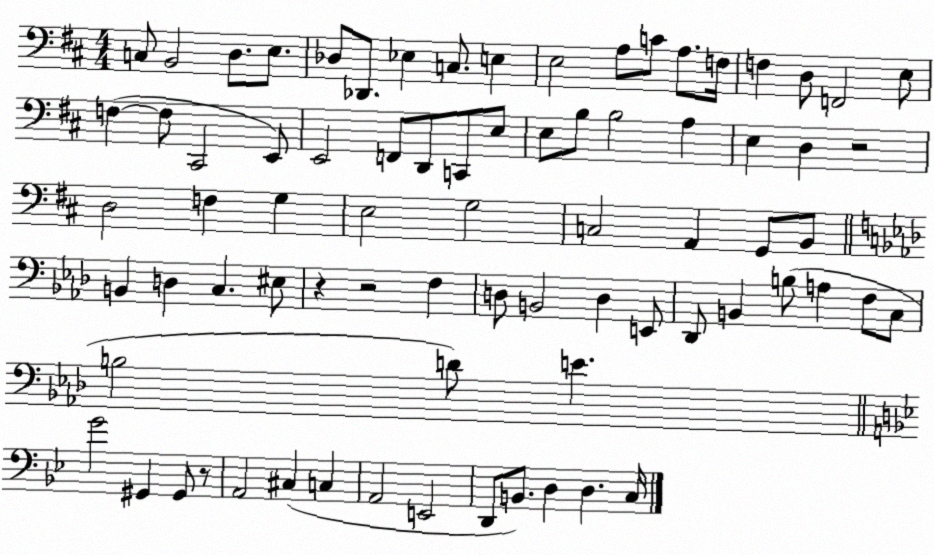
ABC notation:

X:1
T:
M:4/4
L:1/8
K:D clef=bass
=C, B,,4 D,3/2 E,3/2 | _D, _D,,3/2 _E,2 =C,3/2 =E,2 | E,4 A, =C A,3/2 =F,/2 | =F,2 D, =F,,4 E, |
(=F,2- =F, C,,4 E,,) | E,,4 =F,, D,, =C,, E, | E, B, B,4 A,2 | E,2 D,2 z4 |
D,4 =F,2 G,2 | E,4 G,4 | =C,4 A,,2 G,, B,, ||
K:Fm clef=bass
=B,,2 =D,2 C,3 ^E, | z2 z4 F,2 | =D, =B,,4 =D,2 =E,, | D,, =B,,2 (=B, =A,2 F, C, |
=B,4 =D) =E3 ||
K:Bb clef=bass
G4 ^G,,2 ^G,, z | A,,4 (^C,2 =C,2 | A,,4 =E,,4 | D,, =B,,3/2) D,2 D,3 C,/2 |]